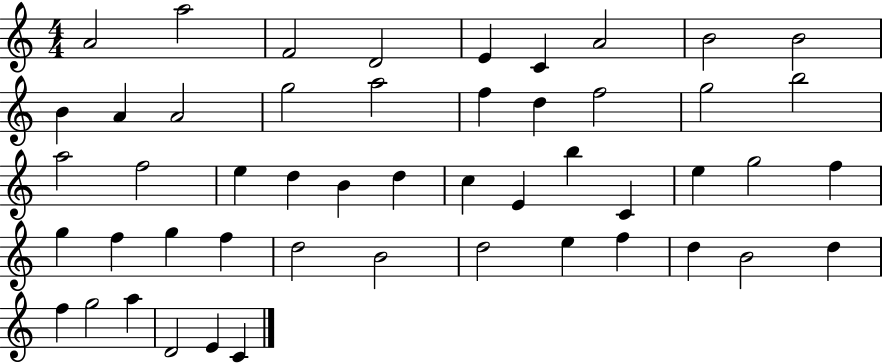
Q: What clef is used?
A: treble